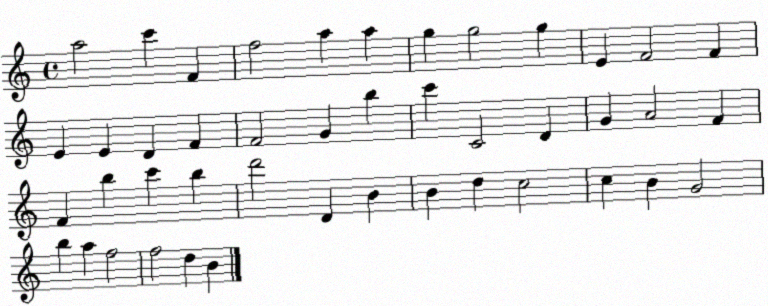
X:1
T:
M:C
L:1/8
K:C
a4 c'2 F2 | f4 a2 a2 | g2 g4 g2 | E2 F4 F2 |
E2 E2 D2 F2 | F4 G2 b2 | c'2 C4 D2 | G2 A4 F2 |
F2 b2 c'2 b2 | d'4 D2 B2 | B2 d2 c4 | c2 B2 G4 |
b2 a2 f4 | f4 d2 B2 |]